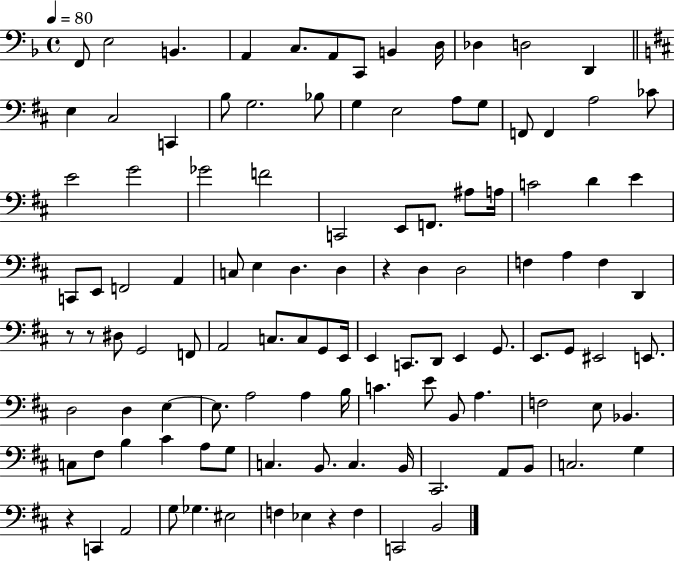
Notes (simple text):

F2/e E3/h B2/q. A2/q C3/e. A2/e C2/e B2/q D3/s Db3/q D3/h D2/q E3/q C#3/h C2/q B3/e G3/h. Bb3/e G3/q E3/h A3/e G3/e F2/e F2/q A3/h Cb4/e E4/h G4/h Gb4/h F4/h C2/h E2/e F2/e. A#3/e A3/s C4/h D4/q E4/q C2/e E2/e F2/h A2/q C3/e E3/q D3/q. D3/q R/q D3/q D3/h F3/q A3/q F3/q D2/q R/e R/e D#3/e G2/h F2/e A2/h C3/e. C3/e G2/e E2/s E2/q C2/e. D2/e E2/q G2/e. E2/e. G2/e E#2/h E2/e. D3/h D3/q E3/q E3/e. A3/h A3/q B3/s C4/q. E4/e B2/e A3/q. F3/h E3/e Bb2/q. C3/e F#3/e B3/q C#4/q A3/e G3/e C3/q. B2/e. C3/q. B2/s C#2/h. A2/e B2/e C3/h. G3/q R/q C2/q A2/h G3/e Gb3/q. E#3/h F3/q Eb3/q R/q F3/q C2/h B2/h